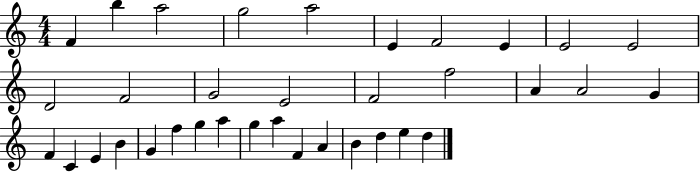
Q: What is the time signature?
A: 4/4